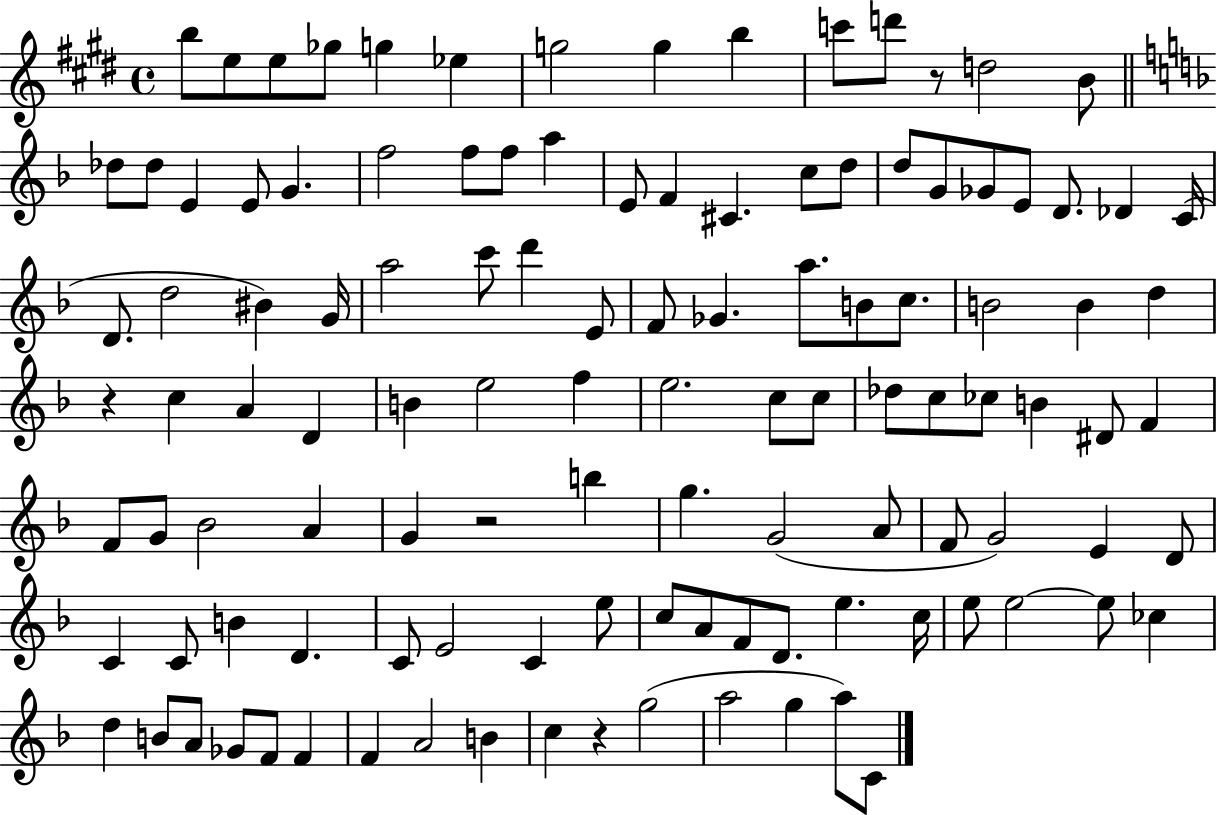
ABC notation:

X:1
T:
M:C
L:1/8
K:E
b e e _g =g2 _e2 | =g4 =g2 b2 | =c' =d' z =d4 B ||
K:F
_d _d E2 E G3 | f4 f f a2 | E F2 ^C3 =c d | d G _G E D3/2 _D2 (C/2 |
D3/2 d4 ^B2) G/2 | a4 c' d'2 E | F _G3 a3/2 =B c3/2 | =B4 =B2 d2 |
z2 c2 A2 D2 | =B2 e4 f2 | e6 c c | _d c _c =B2 ^D F2 |
F G B4 A2 | G2 z4 =b2 | g3 (G4 A | F G4) E2 D |
C2 C =B2 D3 | C E4 C2 e | c A F D3/2 e3 c/2 | e e4- e _c2 |
d2 =B A _G F F2 | F2 A4 =B2 | c2 z2 (g4 | a4 g2 a) C |]